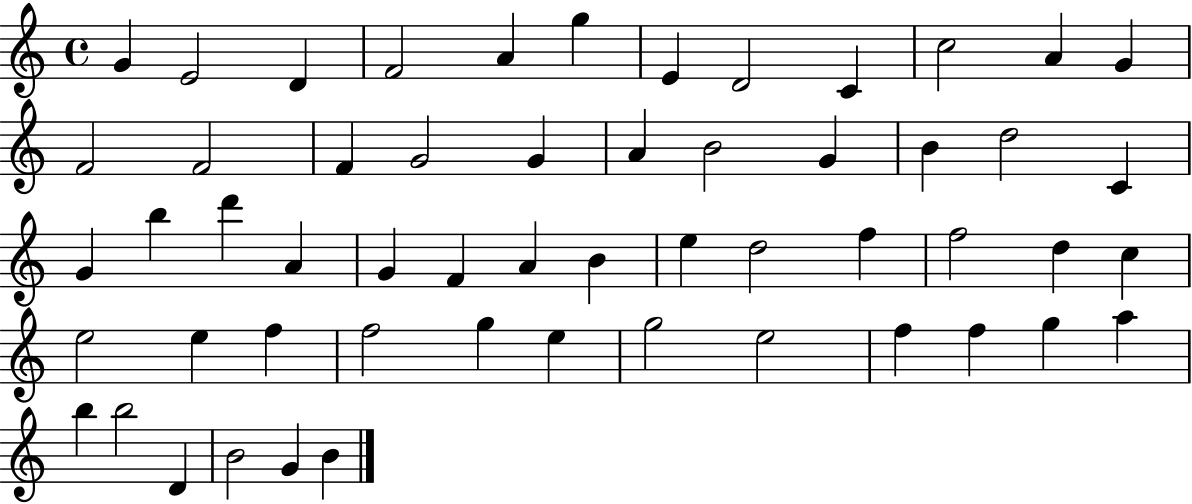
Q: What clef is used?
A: treble